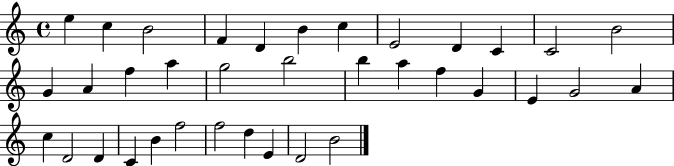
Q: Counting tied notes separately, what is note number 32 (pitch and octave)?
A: F5